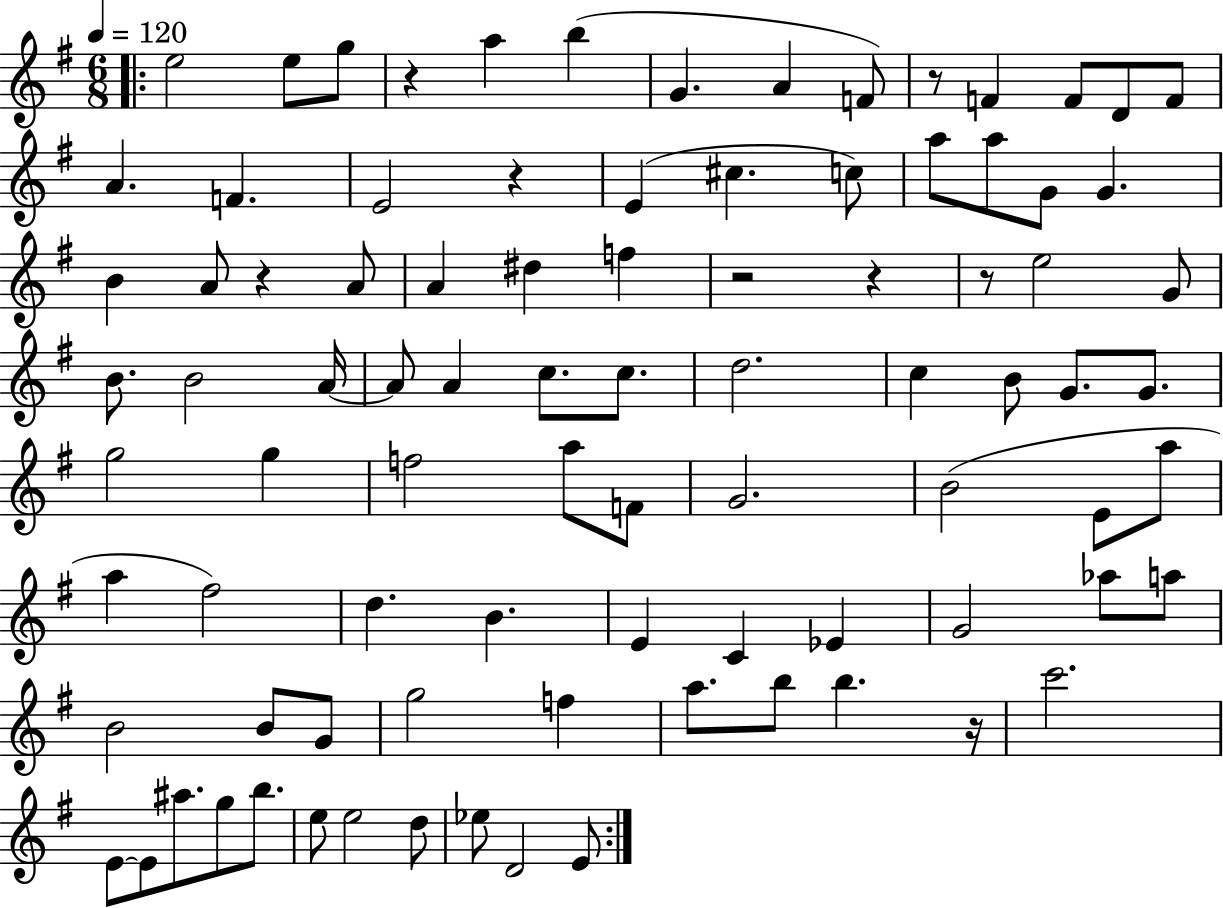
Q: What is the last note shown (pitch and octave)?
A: E4